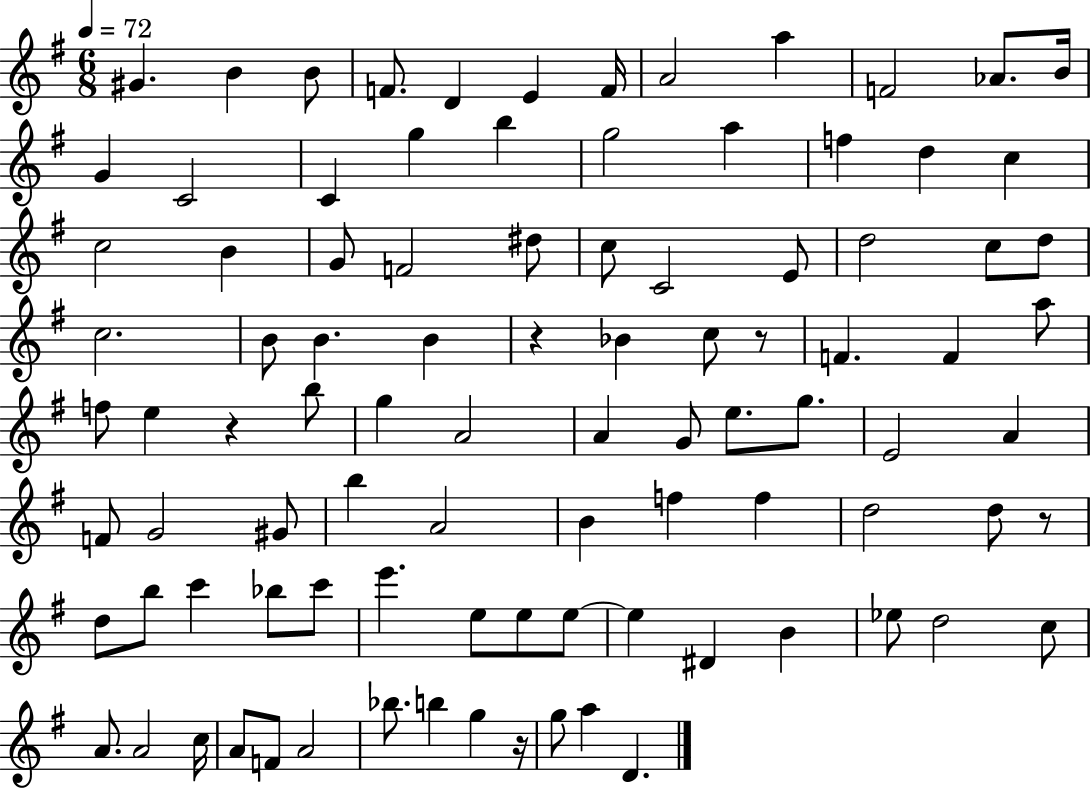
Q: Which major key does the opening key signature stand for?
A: G major